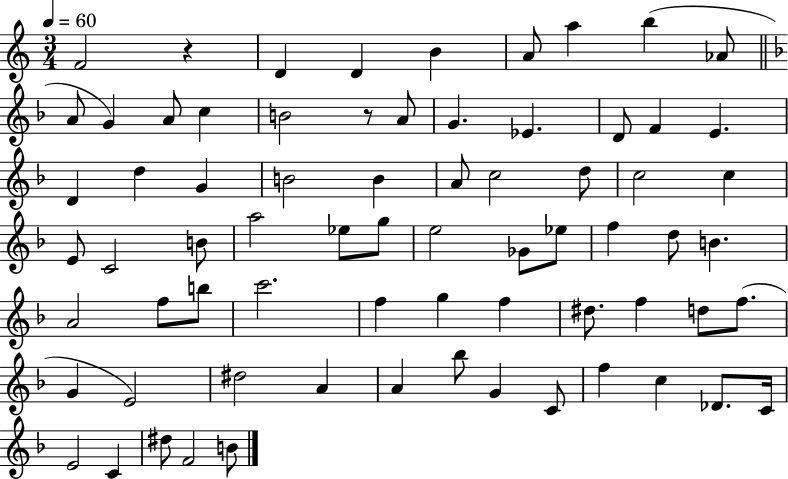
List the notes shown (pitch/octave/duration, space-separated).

F4/h R/q D4/q D4/q B4/q A4/e A5/q B5/q Ab4/e A4/e G4/q A4/e C5/q B4/h R/e A4/e G4/q. Eb4/q. D4/e F4/q E4/q. D4/q D5/q G4/q B4/h B4/q A4/e C5/h D5/e C5/h C5/q E4/e C4/h B4/e A5/h Eb5/e G5/e E5/h Gb4/e Eb5/e F5/q D5/e B4/q. A4/h F5/e B5/e C6/h. F5/q G5/q F5/q D#5/e. F5/q D5/e F5/e. G4/q E4/h D#5/h A4/q A4/q Bb5/e G4/q C4/e F5/q C5/q Db4/e. C4/s E4/h C4/q D#5/e F4/h B4/e